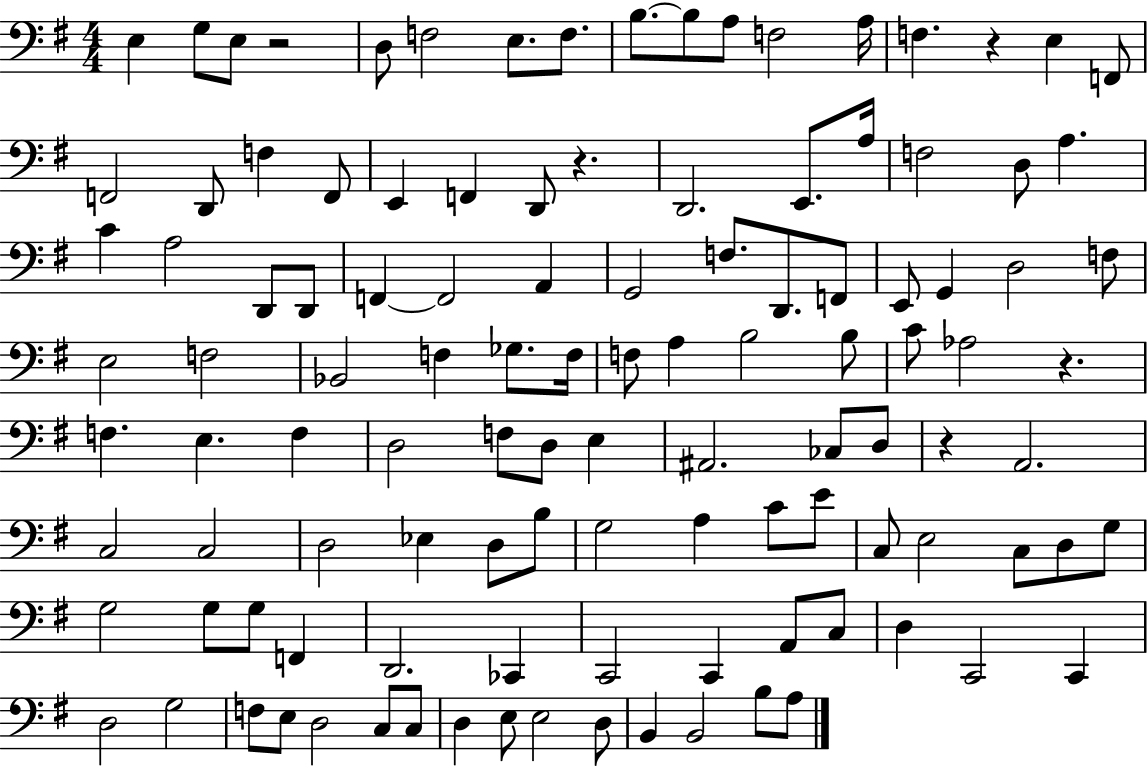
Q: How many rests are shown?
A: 5